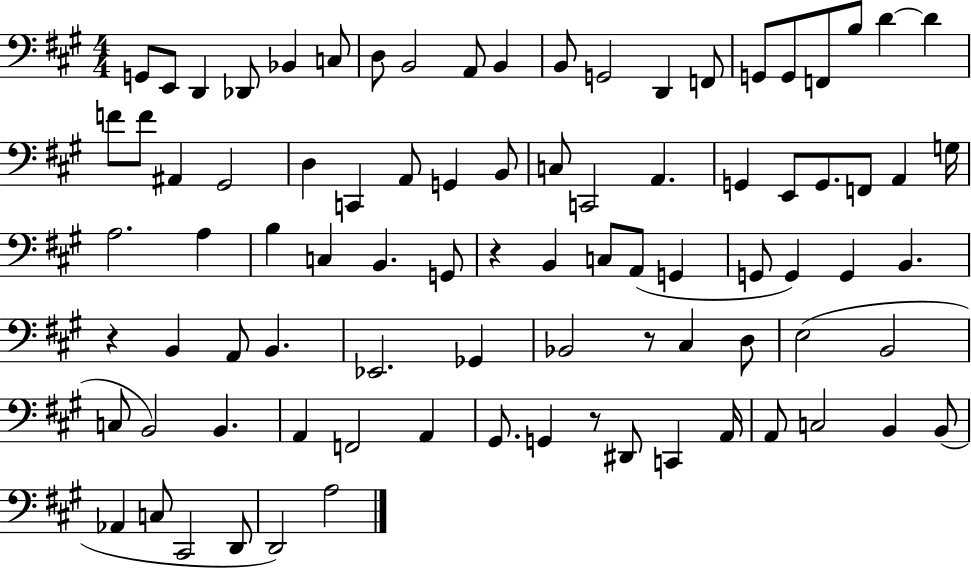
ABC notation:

X:1
T:
M:4/4
L:1/8
K:A clef=bass
=G,, E,, D,,2 _D,, _B,,2 =C, | D, B,,4 A,, B,,2 | B,, =G,,4 D,,2 =F,, | =G,, =G,, =F,, B, D2- D2 |
=F =F ^A,,2 G,,4 | D,2 =C,,2 A,, =G,,2 B,, | =C, =C,,4 A,,3 | =G,,2 E,, =G,,3/2 =F,, A,,2 =G,/2 |
A,6 A,2 | B,2 =C,2 B,,3 =G,, | z2 B,,2 =C, (A,, =G,,2 | =G,, =G,,2) =G,,2 B,,3 |
z2 B,,2 A,, B,,3 | _E,,6 _G,,2 | _B,,4 z C,2 D, | (E,4 B,,4 |
=C, B,,4) B,,3 | A,,2 =F,,4 A,,2 | G,,3/2 =G,,2 z ^D,, =C,,2 A,,/2 | A,, =C,4 B,,2 (B,, |
_A,,2 =C, ^C,,4 D,, | D,,4) A,4 |]